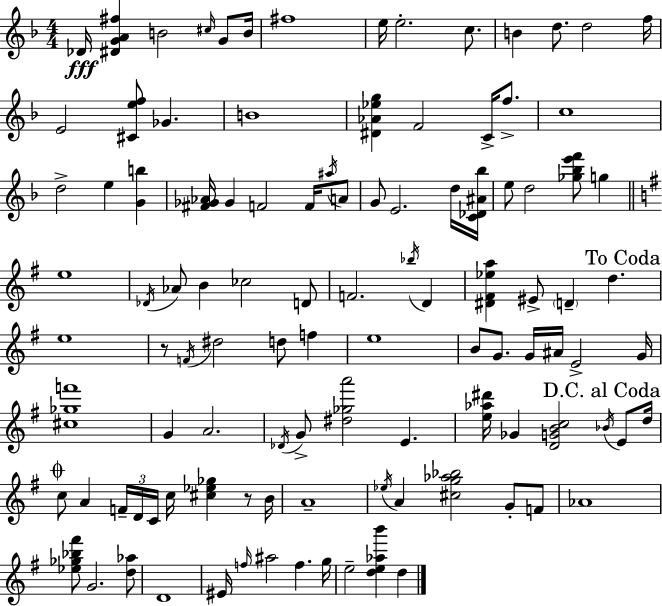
X:1
T:
M:4/4
L:1/8
K:Dm
!fff!_D/2 [^DGA^f]2 =B4 {^c/2} G =B/2 | ^f8 | e/2 .e6 c3/2 | =B2 d3/2 d4 f/2 |
E4 [^Cef] _G3 | =B8 | [^D_A_eg]2 F4 !accent!C/2 !accent!f3/2 | c8 |
!accent!d4 e2 [G=b]2 | [^F_G_A]/2 _G2 =F4 =F/2 {/^a/2} =A | G E6 d/2 [C_D^Ab]/2 | e d4 [_gbe'f'] =g2 ||
K:G
e8 | {/_D/2} _A B2 _c4 =D | =F6 {/_b/2} D2 | [^DF_ea]2 !accent!^E !tenuto!=D2 =d3 "^To Coda"|
e8 | z {/=F/2} ^d4 =d =f2 | e8 | B G3/2 G/2 ^A/2 !accent!E4 G/2 |
[^c_g=f']8 | G2 A6 | {/_D/2} !accent!G [^d_ga']4 E3 | [e_a^d']/2 _G2 [=D=GBc]4 {/_B/2} E =d/2 "^D.C. al Coda"|
!coda!c A2 (3!tenuto!=F/2 D/2 C/2 c/2 [^c_e_g]2 z B/2 | !tenuto!A8 | {/_e/2} A2 [^cg_a_b]4 .G =F | _A8 |
[_e_g_bf'] =G6 [d_a] | D8 | ^E/2 {=f/2} ^a4 =f3 g/2 | !tenuto!e4 [de_ab']2 d2 |]